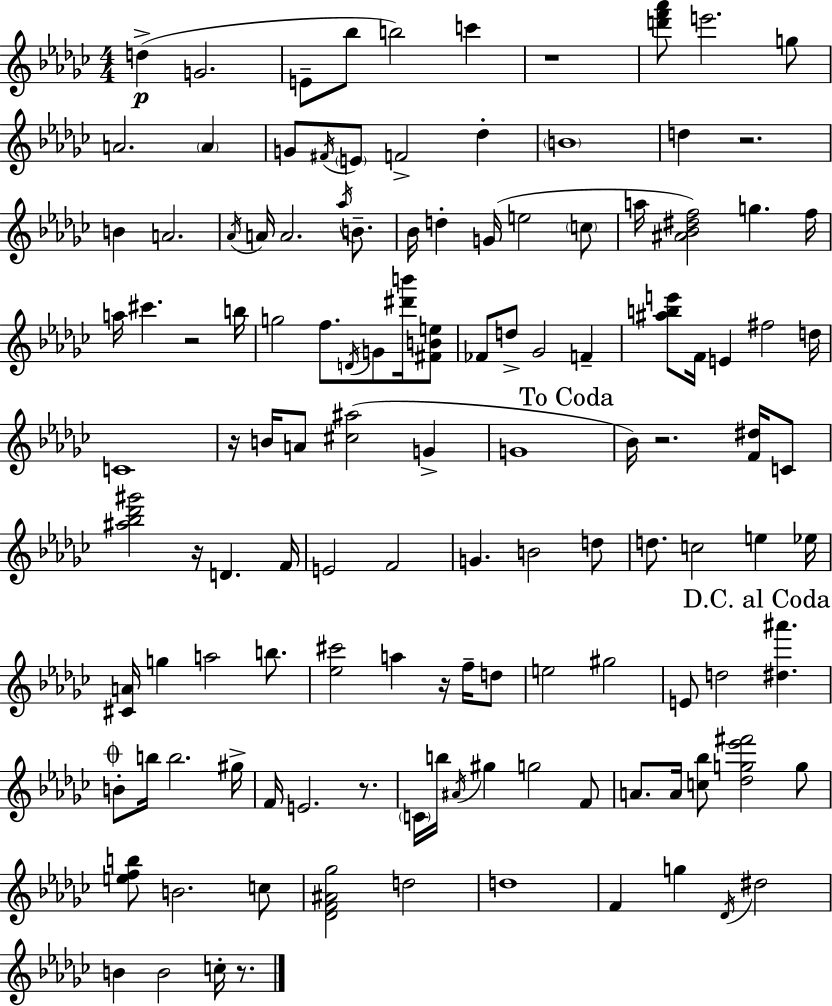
D5/q G4/h. E4/e Bb5/e B5/h C6/q R/w [D6,F6,Ab6]/e E6/h. G5/e A4/h. A4/q G4/e {F#4/s} E4/e F4/h Db5/q B4/w D5/q R/h. B4/q A4/h. {Ab4/s} A4/s A4/h. {Ab5/s} B4/e. Bb4/s D5/q G4/s E5/h C5/e A5/s [A#4,Bb4,D#5,F5]/h G5/q. F5/s A5/s C#6/q. R/h B5/s G5/h F5/e. {D4/s} G4/e [D#6,B6]/s [F#4,B4,E5]/e Fb4/e D5/e Gb4/h F4/q [A#5,B5,E6]/e F4/s E4/q F#5/h D5/s C4/w R/s B4/s A4/e [C#5,A#5]/h G4/q G4/w Bb4/s R/h. [F4,D#5]/s C4/e [A#5,Bb5,Db6,G#6]/h R/s D4/q. F4/s E4/h F4/h G4/q. B4/h D5/e D5/e. C5/h E5/q Eb5/s [C#4,A4]/s G5/q A5/h B5/e. [Eb5,C#6]/h A5/q R/s F5/s D5/e E5/h G#5/h E4/e D5/h [D#5,A#6]/q. B4/e B5/s B5/h. G#5/s F4/s E4/h. R/e. C4/s B5/s {A#4/s} G#5/q G5/h F4/e A4/e. A4/s [C5,Bb5]/e [Db5,G5,Eb6,F#6]/h G5/e [E5,F5,B5]/e B4/h. C5/e [Db4,F4,A#4,Gb5]/h D5/h D5/w F4/q G5/q {Db4/s} D#5/h B4/q B4/h C5/s R/e.